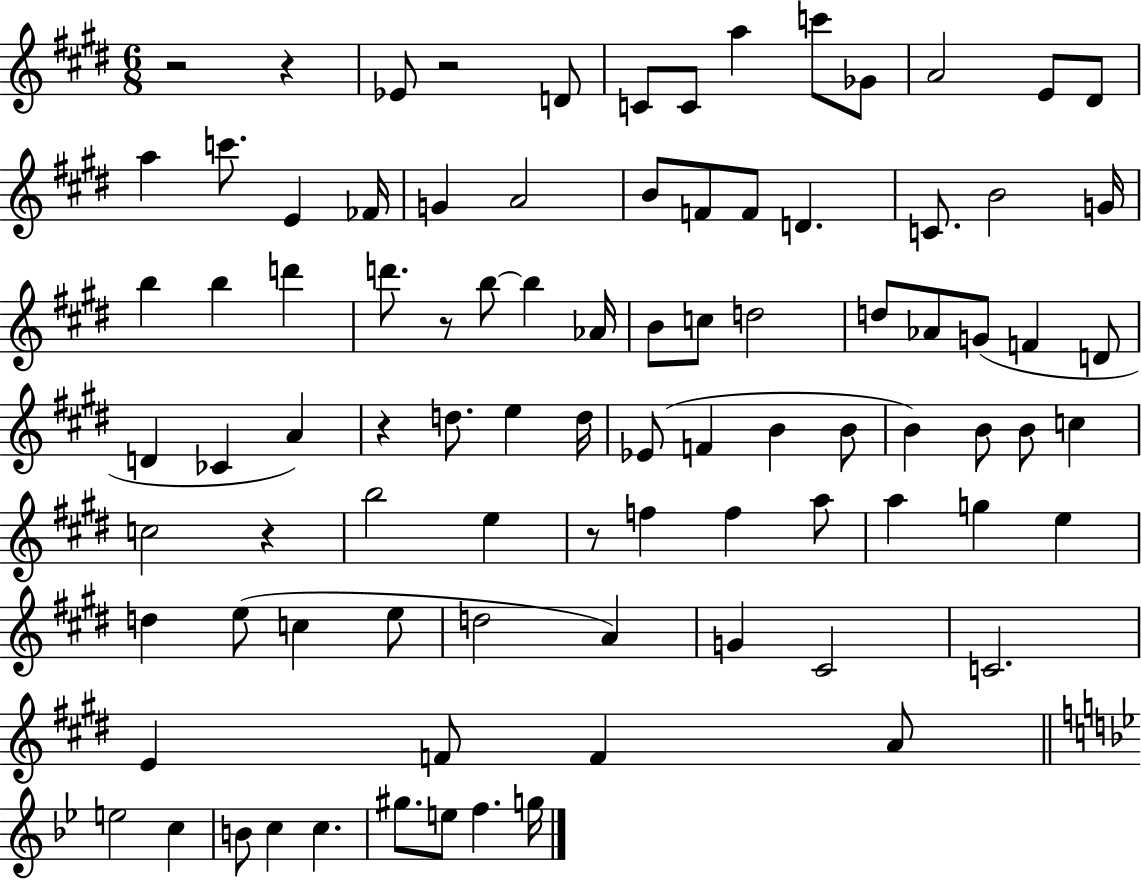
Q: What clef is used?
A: treble